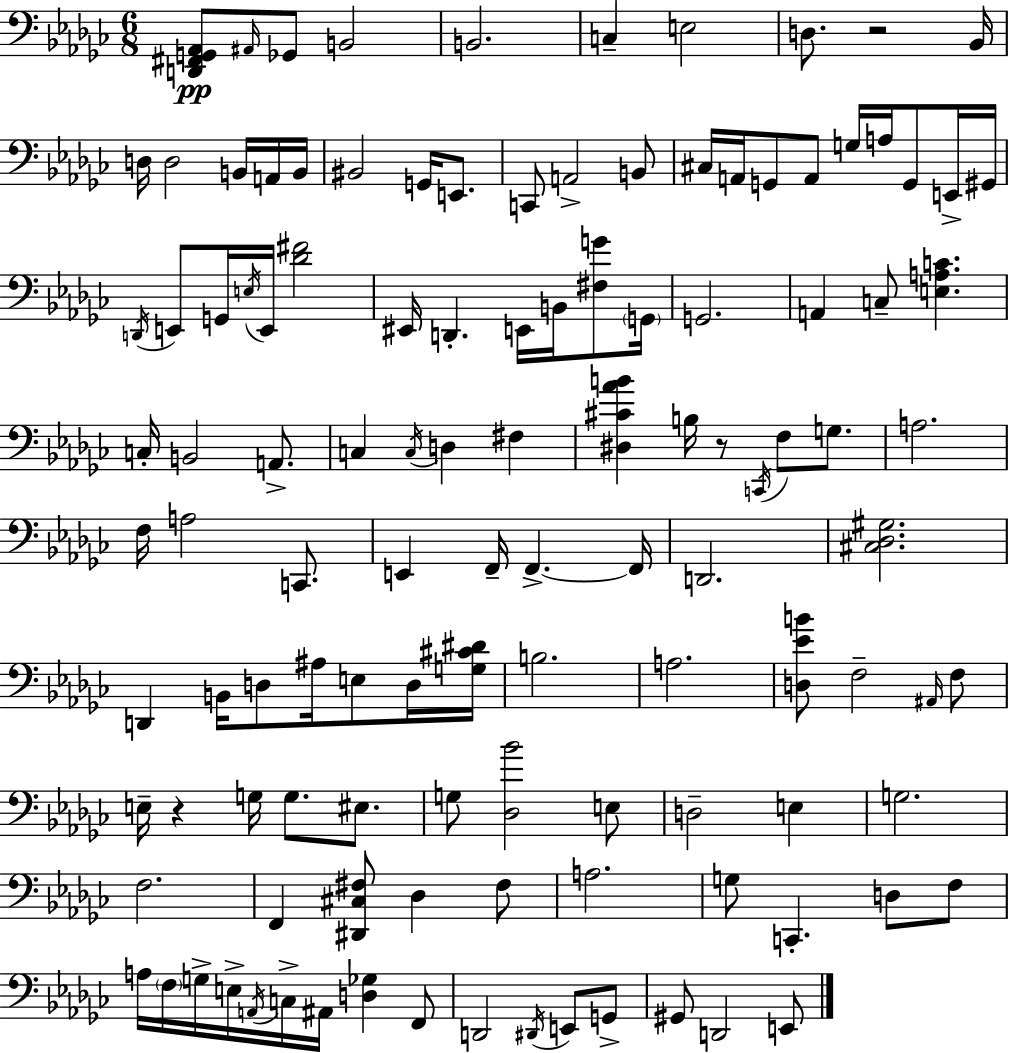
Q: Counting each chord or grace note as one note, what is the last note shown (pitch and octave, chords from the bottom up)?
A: E2